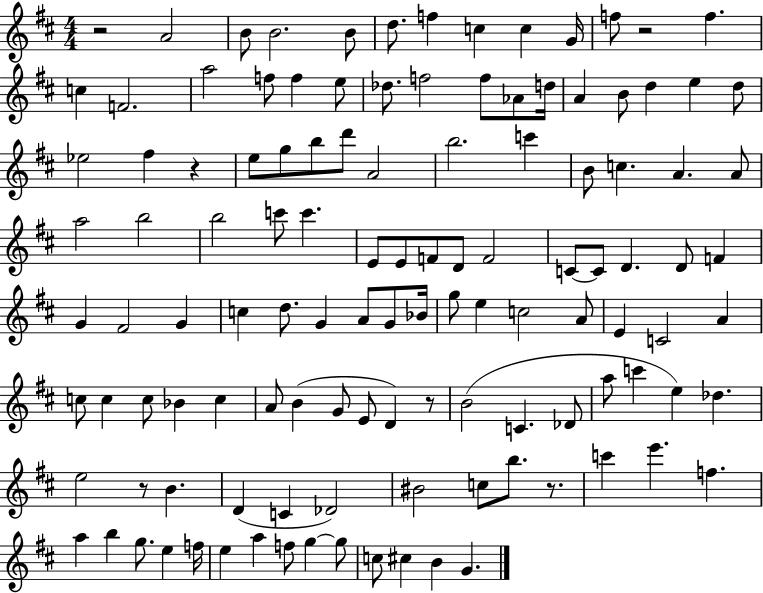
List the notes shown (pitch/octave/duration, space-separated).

R/h A4/h B4/e B4/h. B4/e D5/e. F5/q C5/q C5/q G4/s F5/e R/h F5/q. C5/q F4/h. A5/h F5/e F5/q E5/e Db5/e. F5/h F5/e Ab4/e D5/s A4/q B4/e D5/q E5/q D5/e Eb5/h F#5/q R/q E5/e G5/e B5/e D6/e A4/h B5/h. C6/q B4/e C5/q. A4/q. A4/e A5/h B5/h B5/h C6/e C6/q. E4/e E4/e F4/e D4/e F4/h C4/e C4/e D4/q. D4/e F4/q G4/q F#4/h G4/q C5/q D5/e. G4/q A4/e G4/e Bb4/s G5/e E5/q C5/h A4/e E4/q C4/h A4/q C5/e C5/q C5/e Bb4/q C5/q A4/e B4/q G4/e E4/e D4/q R/e B4/h C4/q. Db4/e A5/e C6/q E5/q Db5/q. E5/h R/e B4/q. D4/q C4/q Db4/h B#4/h C5/e B5/e. R/e. C6/q E6/q. F5/q. A5/q B5/q G5/e. E5/q F5/s E5/q A5/q F5/e G5/q G5/e C5/e C#5/q B4/q G4/q.